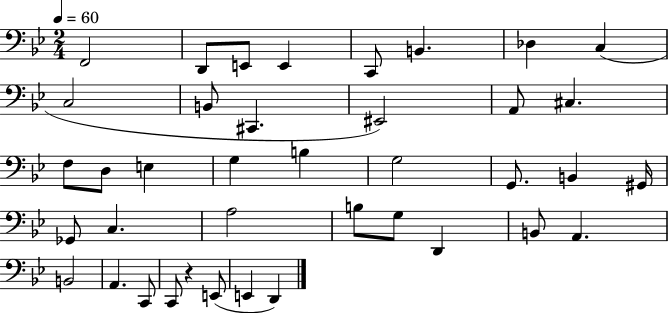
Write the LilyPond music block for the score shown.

{
  \clef bass
  \numericTimeSignature
  \time 2/4
  \key bes \major
  \tempo 4 = 60
  f,2 | d,8 e,8 e,4 | c,8 b,4. | des4 c4( | \break c2 | b,8 cis,4. | eis,2) | a,8 cis4. | \break f8 d8 e4 | g4 b4 | g2 | g,8. b,4 gis,16 | \break ges,8 c4. | a2 | b8 g8 d,4 | b,8 a,4. | \break b,2 | a,4. c,8 | c,8 r4 e,8( | e,4 d,4) | \break \bar "|."
}